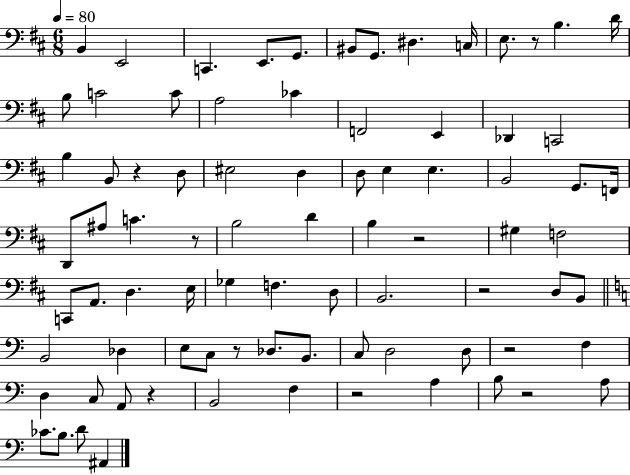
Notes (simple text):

B2/q E2/h C2/q. E2/e. G2/e. B#2/e G2/e. D#3/q. C3/s E3/e. R/e B3/q. D4/s B3/e C4/h C4/e A3/h Cb4/q F2/h E2/q Db2/q C2/h B3/q B2/e R/q D3/e E#3/h D3/q D3/e E3/q E3/q. B2/h G2/e. F2/s D2/e A#3/e C4/q. R/e B3/h D4/q B3/q R/h G#3/q F3/h C2/e A2/e. D3/q. E3/s Gb3/q F3/q. D3/e B2/h. R/h D3/e B2/e B2/h Db3/q E3/e C3/e R/e Db3/e. B2/e. C3/e D3/h D3/e R/h F3/q D3/q C3/e A2/e R/q B2/h F3/q R/h A3/q B3/e R/h A3/e Cb4/e. B3/e. D4/e A#2/q